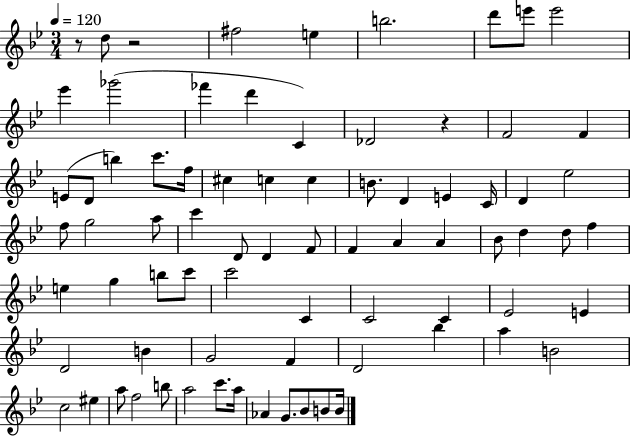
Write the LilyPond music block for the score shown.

{
  \clef treble
  \numericTimeSignature
  \time 3/4
  \key bes \major
  \tempo 4 = 120
  r8 d''8 r2 | fis''2 e''4 | b''2. | d'''8 e'''8 e'''2 | \break ees'''4 ges'''2( | fes'''4 d'''4 c'4) | des'2 r4 | f'2 f'4 | \break e'8( d'8 b''4) c'''8. f''16 | cis''4 c''4 c''4 | b'8. d'4 e'4 c'16 | d'4 ees''2 | \break f''8 g''2 a''8 | c'''4 d'8 d'4 f'8 | f'4 a'4 a'4 | bes'8 d''4 d''8 f''4 | \break e''4 g''4 b''8 c'''8 | c'''2 c'4 | c'2 c'4 | ees'2 e'4 | \break d'2 b'4 | g'2 f'4 | d'2 bes''4 | a''4 b'2 | \break c''2 eis''4 | a''8 f''2 b''8 | a''2 c'''8. a''16 | aes'4 g'8. bes'8 b'8 b'16 | \break \bar "|."
}